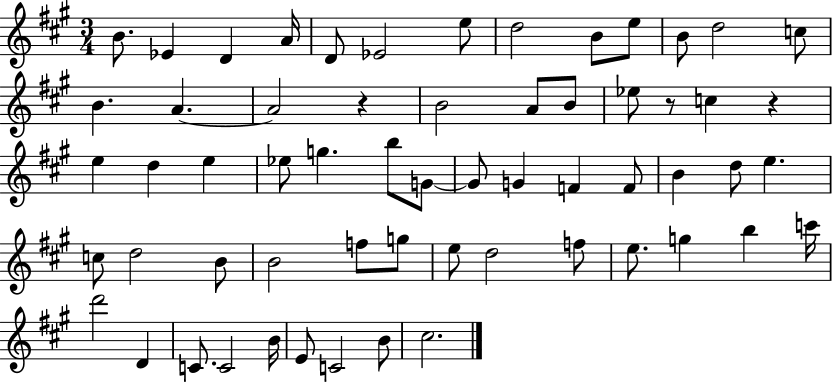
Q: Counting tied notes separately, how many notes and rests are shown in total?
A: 60